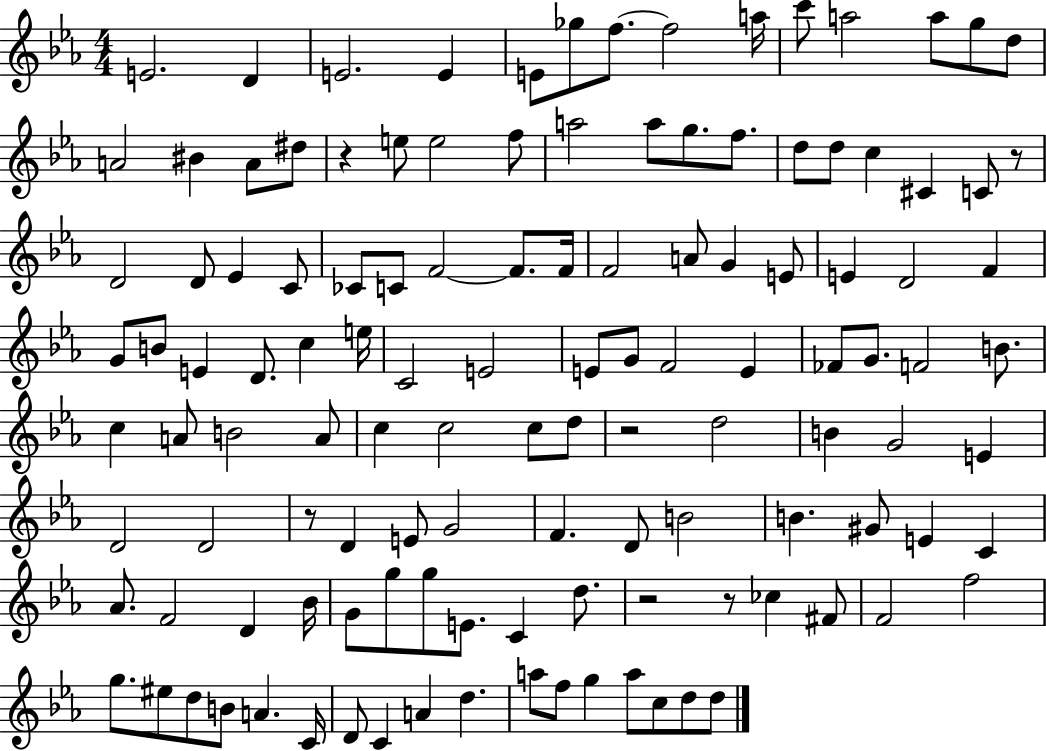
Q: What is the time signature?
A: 4/4